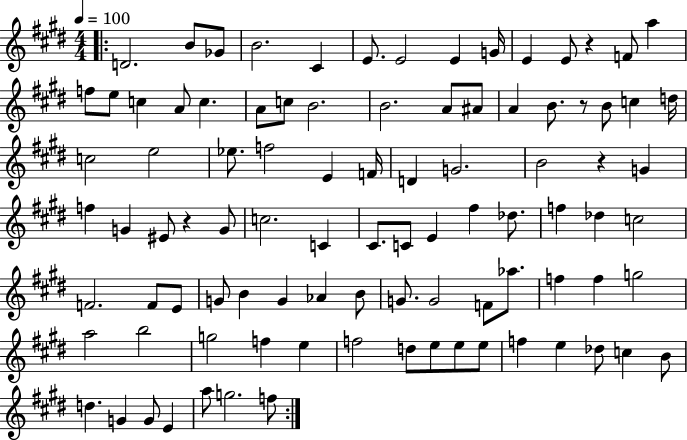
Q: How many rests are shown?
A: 4